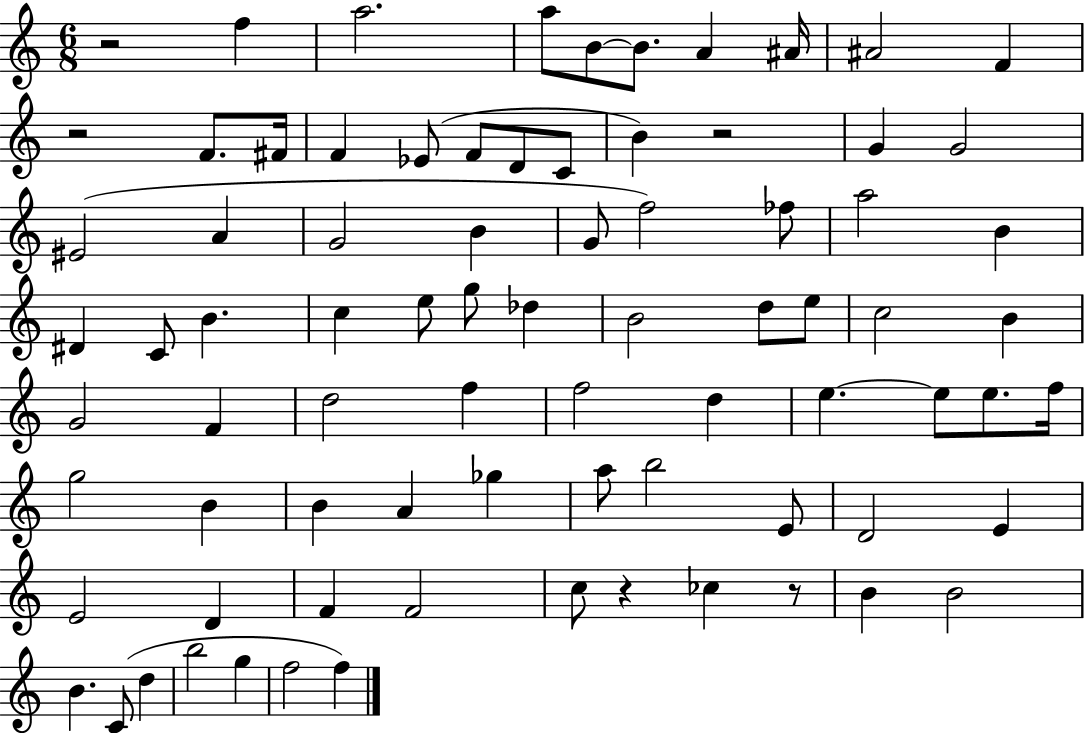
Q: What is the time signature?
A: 6/8